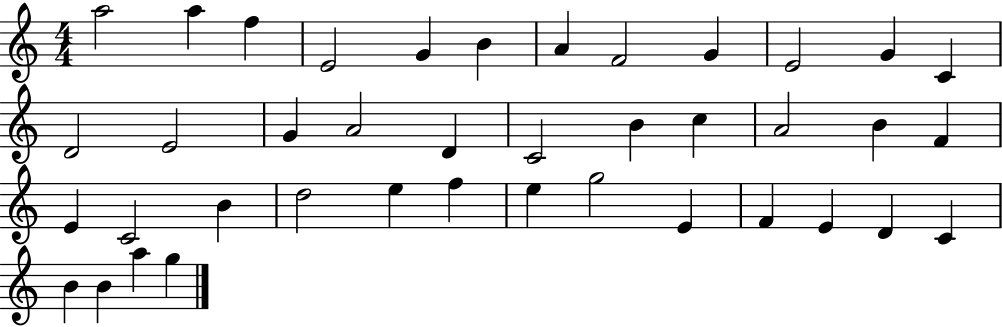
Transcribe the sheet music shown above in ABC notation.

X:1
T:
M:4/4
L:1/8
K:C
a4 a2 f2 | E4 G2 B2 | A2 F4 G2 | E4 G2 C2 |
D4 E4 | G2 A4 D2 | C4 B2 c2 | A4 B2 F2 |
E2 C4 B2 | d4 e2 f2 | e2 g4 E2 | F2 E2 D2 C2 |
B2 B2 a2 g2 |]